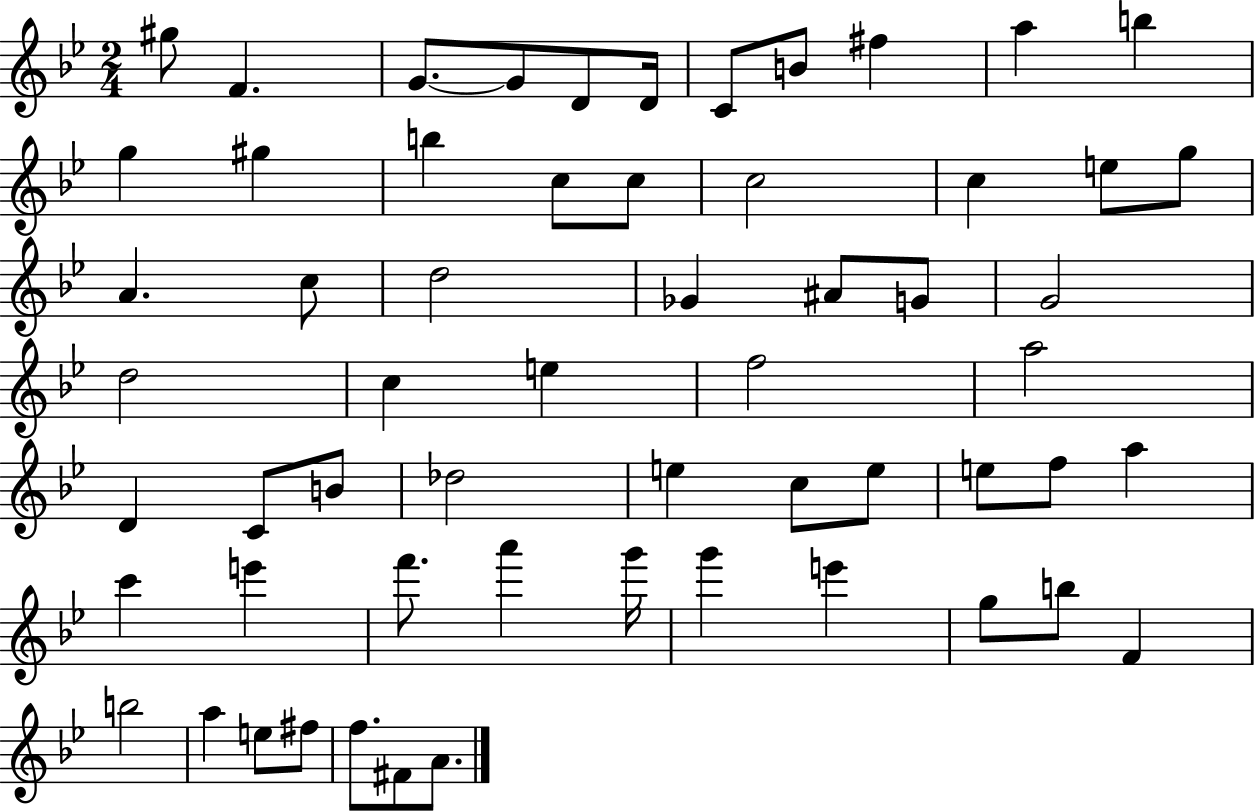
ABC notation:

X:1
T:
M:2/4
L:1/8
K:Bb
^g F3 | G3/2- G D D/2 | C =B ^f2 | a2 =b2 |
g2 ^g2 | =b2 c c | c4 | c2 =e g |
A3 c | d4 | _G2 ^A =G | G4 |
d4 | c2 =e2 | f4 | a4 |
D2 C =B | _d4 | =e2 c =e | =e f a2 |
c'2 =e'2 | f'3/2 a'2 g'/2 | g'2 =e'2 | g =b F2 |
=b4 | a2 =e ^f | f3/2 ^F A3/2 |]